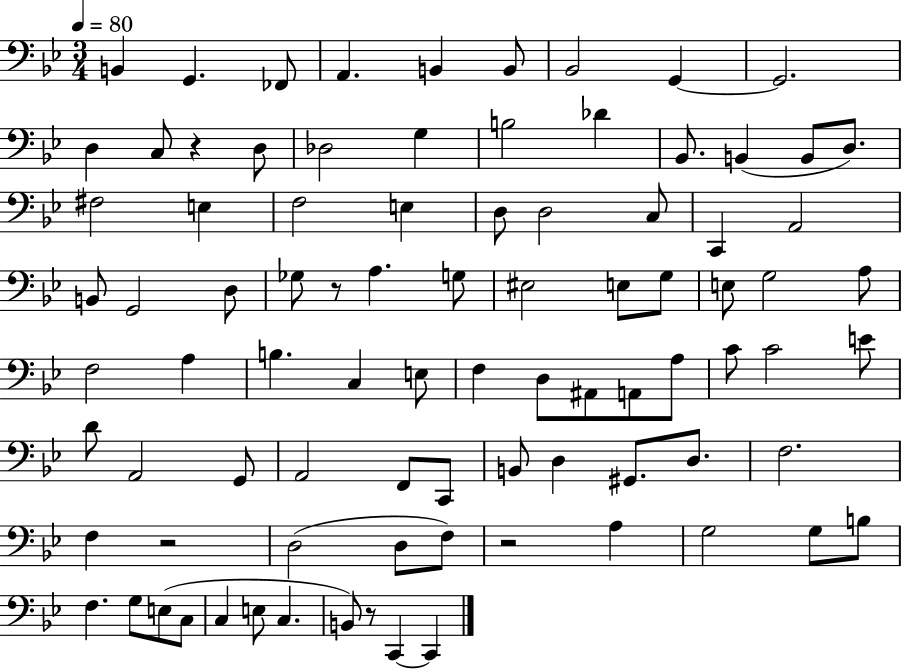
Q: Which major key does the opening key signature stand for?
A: Bb major